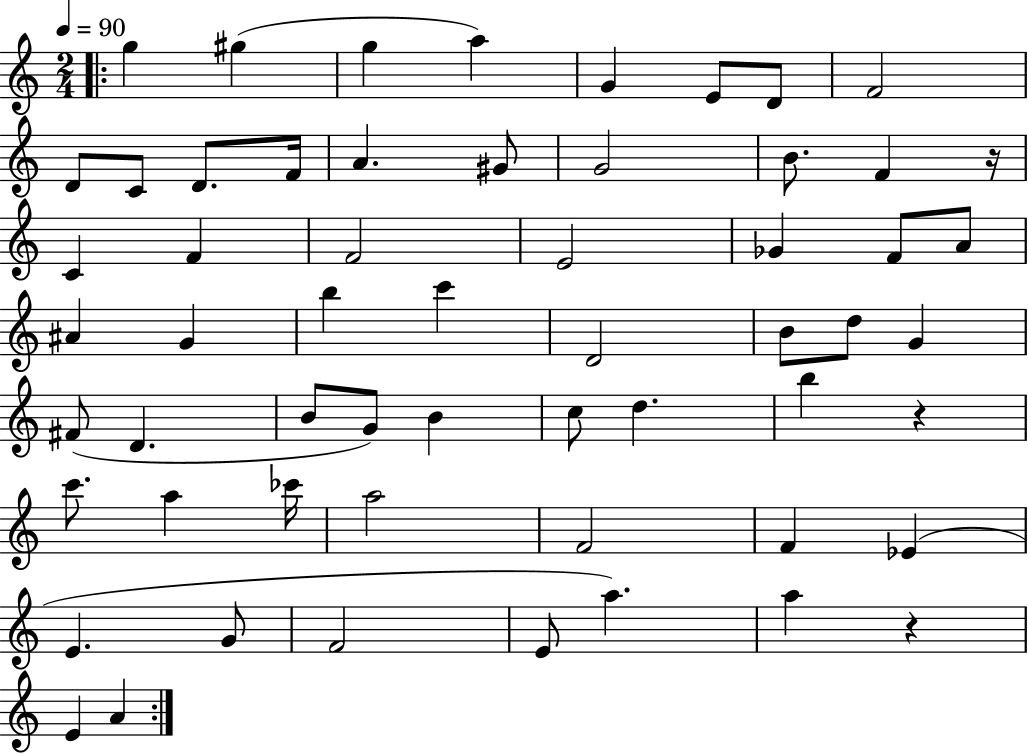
G5/q G#5/q G5/q A5/q G4/q E4/e D4/e F4/h D4/e C4/e D4/e. F4/s A4/q. G#4/e G4/h B4/e. F4/q R/s C4/q F4/q F4/h E4/h Gb4/q F4/e A4/e A#4/q G4/q B5/q C6/q D4/h B4/e D5/e G4/q F#4/e D4/q. B4/e G4/e B4/q C5/e D5/q. B5/q R/q C6/e. A5/q Cb6/s A5/h F4/h F4/q Eb4/q E4/q. G4/e F4/h E4/e A5/q. A5/q R/q E4/q A4/q